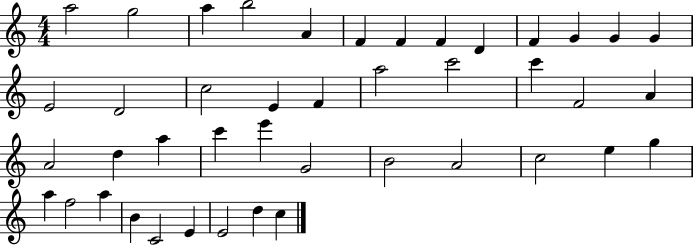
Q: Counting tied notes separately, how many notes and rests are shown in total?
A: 43